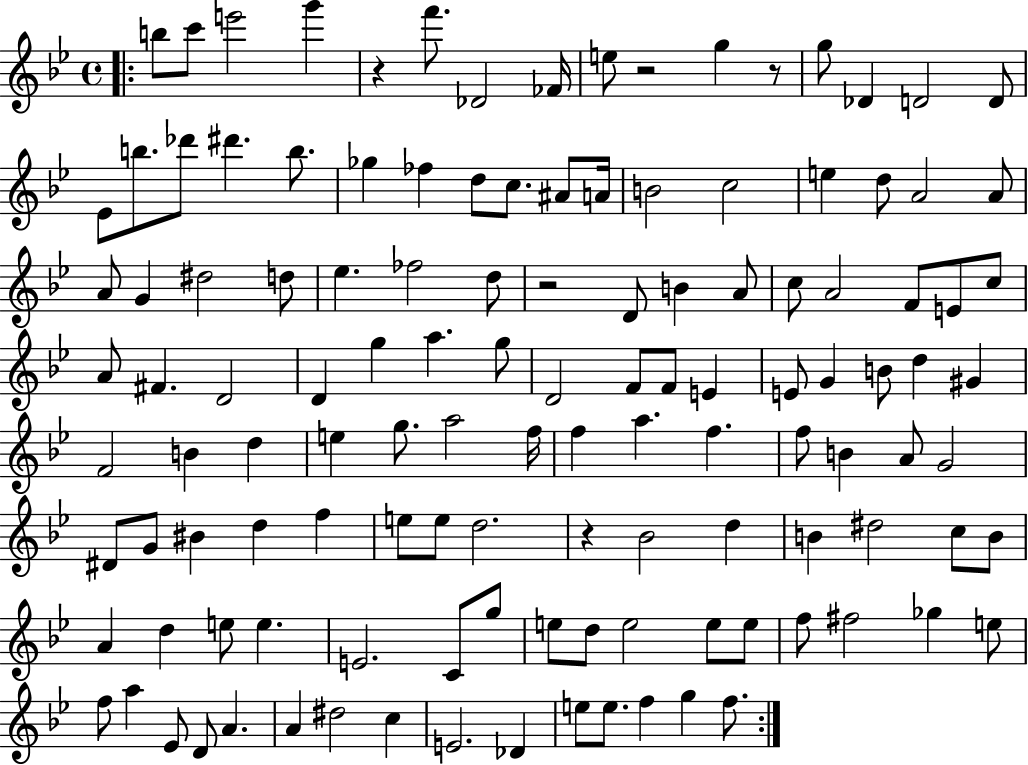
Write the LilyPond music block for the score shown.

{
  \clef treble
  \time 4/4
  \defaultTimeSignature
  \key bes \major
  \repeat volta 2 { \bar ".|:" b''8 c'''8 e'''2 g'''4 | r4 f'''8. des'2 fes'16 | e''8 r2 g''4 r8 | g''8 des'4 d'2 d'8 | \break ees'8 b''8. des'''8 dis'''4. b''8. | ges''4 fes''4 d''8 c''8. ais'8 a'16 | b'2 c''2 | e''4 d''8 a'2 a'8 | \break a'8 g'4 dis''2 d''8 | ees''4. fes''2 d''8 | r2 d'8 b'4 a'8 | c''8 a'2 f'8 e'8 c''8 | \break a'8 fis'4. d'2 | d'4 g''4 a''4. g''8 | d'2 f'8 f'8 e'4 | e'8 g'4 b'8 d''4 gis'4 | \break f'2 b'4 d''4 | e''4 g''8. a''2 f''16 | f''4 a''4. f''4. | f''8 b'4 a'8 g'2 | \break dis'8 g'8 bis'4 d''4 f''4 | e''8 e''8 d''2. | r4 bes'2 d''4 | b'4 dis''2 c''8 b'8 | \break a'4 d''4 e''8 e''4. | e'2. c'8 g''8 | e''8 d''8 e''2 e''8 e''8 | f''8 fis''2 ges''4 e''8 | \break f''8 a''4 ees'8 d'8 a'4. | a'4 dis''2 c''4 | e'2. des'4 | e''8 e''8. f''4 g''4 f''8. | \break }
}